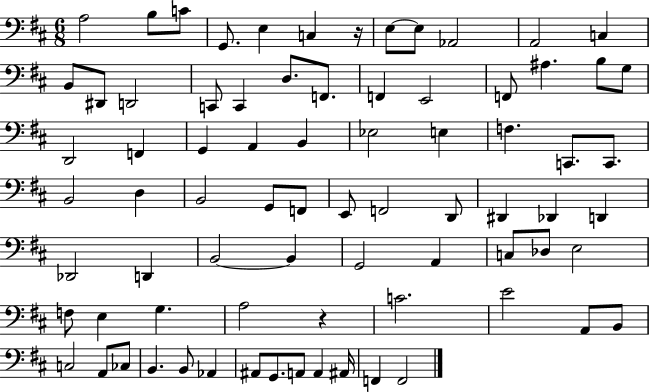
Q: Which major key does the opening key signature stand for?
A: D major